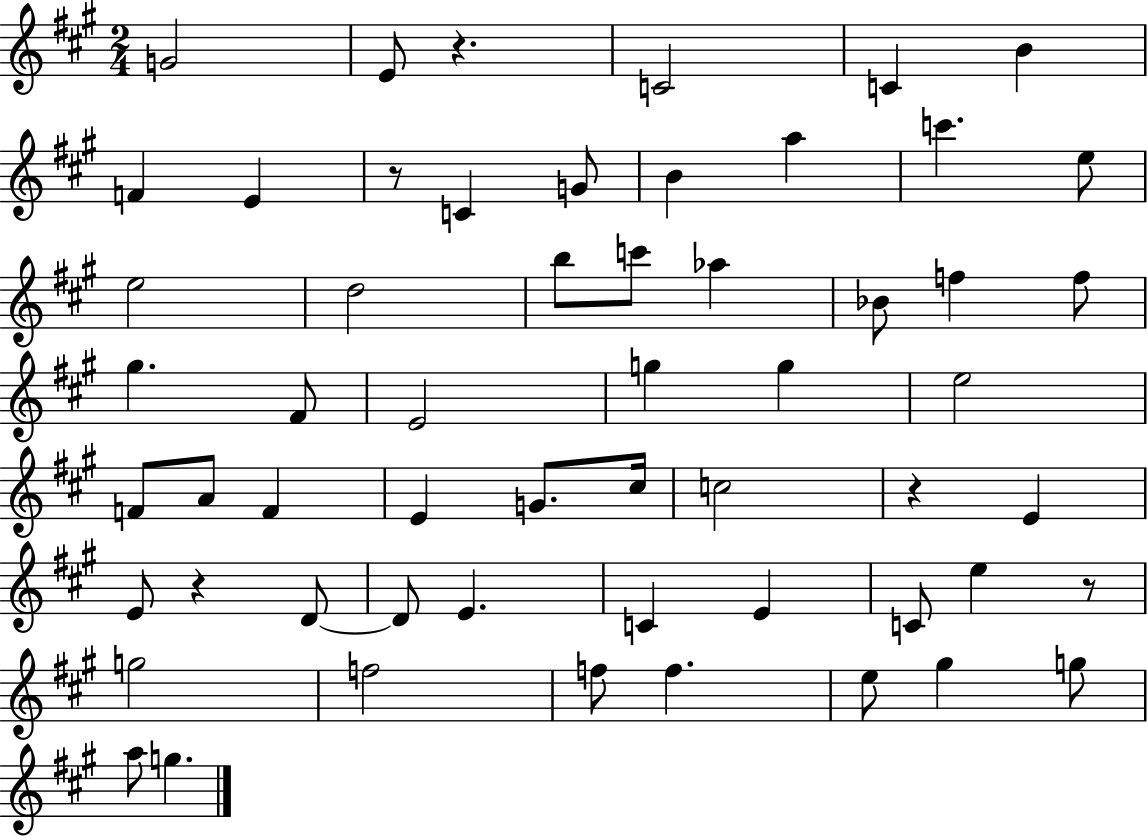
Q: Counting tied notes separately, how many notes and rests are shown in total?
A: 57